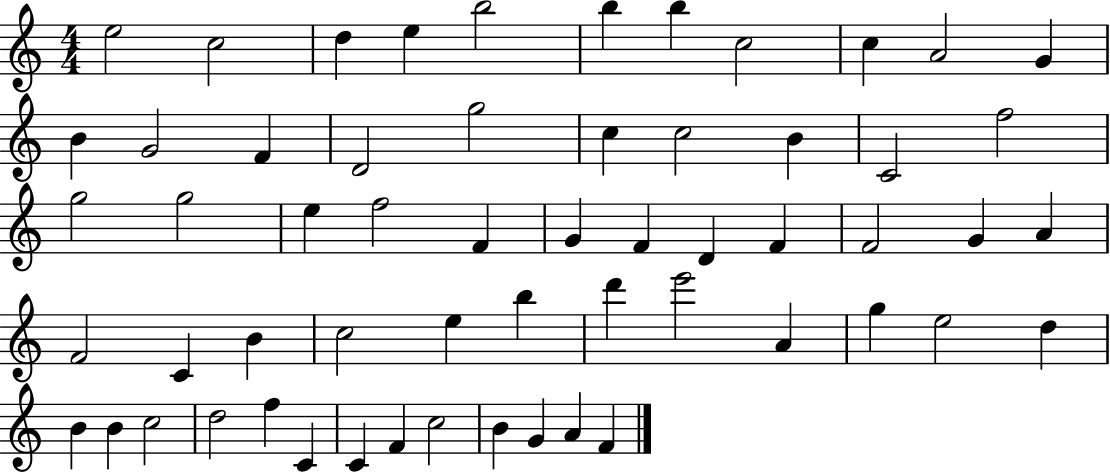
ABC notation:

X:1
T:
M:4/4
L:1/8
K:C
e4 c4 | d2 e2 b4 | b2 b2 c4 | c2 A4 G2 |
B2 G4 F2 | D4 g4 | c2 c4 B2 | C4 f4 |
g4 g4 | e2 f4 F2 | G2 F2 D2 F2 | F4 G2 A2 |
F4 C2 B2 | c4 e2 b2 | d'2 e'4 A2 | g2 e4 d2 |
B2 B2 c4 | d4 f2 C2 | C2 F2 c4 | B2 G2 A2 F2 |]